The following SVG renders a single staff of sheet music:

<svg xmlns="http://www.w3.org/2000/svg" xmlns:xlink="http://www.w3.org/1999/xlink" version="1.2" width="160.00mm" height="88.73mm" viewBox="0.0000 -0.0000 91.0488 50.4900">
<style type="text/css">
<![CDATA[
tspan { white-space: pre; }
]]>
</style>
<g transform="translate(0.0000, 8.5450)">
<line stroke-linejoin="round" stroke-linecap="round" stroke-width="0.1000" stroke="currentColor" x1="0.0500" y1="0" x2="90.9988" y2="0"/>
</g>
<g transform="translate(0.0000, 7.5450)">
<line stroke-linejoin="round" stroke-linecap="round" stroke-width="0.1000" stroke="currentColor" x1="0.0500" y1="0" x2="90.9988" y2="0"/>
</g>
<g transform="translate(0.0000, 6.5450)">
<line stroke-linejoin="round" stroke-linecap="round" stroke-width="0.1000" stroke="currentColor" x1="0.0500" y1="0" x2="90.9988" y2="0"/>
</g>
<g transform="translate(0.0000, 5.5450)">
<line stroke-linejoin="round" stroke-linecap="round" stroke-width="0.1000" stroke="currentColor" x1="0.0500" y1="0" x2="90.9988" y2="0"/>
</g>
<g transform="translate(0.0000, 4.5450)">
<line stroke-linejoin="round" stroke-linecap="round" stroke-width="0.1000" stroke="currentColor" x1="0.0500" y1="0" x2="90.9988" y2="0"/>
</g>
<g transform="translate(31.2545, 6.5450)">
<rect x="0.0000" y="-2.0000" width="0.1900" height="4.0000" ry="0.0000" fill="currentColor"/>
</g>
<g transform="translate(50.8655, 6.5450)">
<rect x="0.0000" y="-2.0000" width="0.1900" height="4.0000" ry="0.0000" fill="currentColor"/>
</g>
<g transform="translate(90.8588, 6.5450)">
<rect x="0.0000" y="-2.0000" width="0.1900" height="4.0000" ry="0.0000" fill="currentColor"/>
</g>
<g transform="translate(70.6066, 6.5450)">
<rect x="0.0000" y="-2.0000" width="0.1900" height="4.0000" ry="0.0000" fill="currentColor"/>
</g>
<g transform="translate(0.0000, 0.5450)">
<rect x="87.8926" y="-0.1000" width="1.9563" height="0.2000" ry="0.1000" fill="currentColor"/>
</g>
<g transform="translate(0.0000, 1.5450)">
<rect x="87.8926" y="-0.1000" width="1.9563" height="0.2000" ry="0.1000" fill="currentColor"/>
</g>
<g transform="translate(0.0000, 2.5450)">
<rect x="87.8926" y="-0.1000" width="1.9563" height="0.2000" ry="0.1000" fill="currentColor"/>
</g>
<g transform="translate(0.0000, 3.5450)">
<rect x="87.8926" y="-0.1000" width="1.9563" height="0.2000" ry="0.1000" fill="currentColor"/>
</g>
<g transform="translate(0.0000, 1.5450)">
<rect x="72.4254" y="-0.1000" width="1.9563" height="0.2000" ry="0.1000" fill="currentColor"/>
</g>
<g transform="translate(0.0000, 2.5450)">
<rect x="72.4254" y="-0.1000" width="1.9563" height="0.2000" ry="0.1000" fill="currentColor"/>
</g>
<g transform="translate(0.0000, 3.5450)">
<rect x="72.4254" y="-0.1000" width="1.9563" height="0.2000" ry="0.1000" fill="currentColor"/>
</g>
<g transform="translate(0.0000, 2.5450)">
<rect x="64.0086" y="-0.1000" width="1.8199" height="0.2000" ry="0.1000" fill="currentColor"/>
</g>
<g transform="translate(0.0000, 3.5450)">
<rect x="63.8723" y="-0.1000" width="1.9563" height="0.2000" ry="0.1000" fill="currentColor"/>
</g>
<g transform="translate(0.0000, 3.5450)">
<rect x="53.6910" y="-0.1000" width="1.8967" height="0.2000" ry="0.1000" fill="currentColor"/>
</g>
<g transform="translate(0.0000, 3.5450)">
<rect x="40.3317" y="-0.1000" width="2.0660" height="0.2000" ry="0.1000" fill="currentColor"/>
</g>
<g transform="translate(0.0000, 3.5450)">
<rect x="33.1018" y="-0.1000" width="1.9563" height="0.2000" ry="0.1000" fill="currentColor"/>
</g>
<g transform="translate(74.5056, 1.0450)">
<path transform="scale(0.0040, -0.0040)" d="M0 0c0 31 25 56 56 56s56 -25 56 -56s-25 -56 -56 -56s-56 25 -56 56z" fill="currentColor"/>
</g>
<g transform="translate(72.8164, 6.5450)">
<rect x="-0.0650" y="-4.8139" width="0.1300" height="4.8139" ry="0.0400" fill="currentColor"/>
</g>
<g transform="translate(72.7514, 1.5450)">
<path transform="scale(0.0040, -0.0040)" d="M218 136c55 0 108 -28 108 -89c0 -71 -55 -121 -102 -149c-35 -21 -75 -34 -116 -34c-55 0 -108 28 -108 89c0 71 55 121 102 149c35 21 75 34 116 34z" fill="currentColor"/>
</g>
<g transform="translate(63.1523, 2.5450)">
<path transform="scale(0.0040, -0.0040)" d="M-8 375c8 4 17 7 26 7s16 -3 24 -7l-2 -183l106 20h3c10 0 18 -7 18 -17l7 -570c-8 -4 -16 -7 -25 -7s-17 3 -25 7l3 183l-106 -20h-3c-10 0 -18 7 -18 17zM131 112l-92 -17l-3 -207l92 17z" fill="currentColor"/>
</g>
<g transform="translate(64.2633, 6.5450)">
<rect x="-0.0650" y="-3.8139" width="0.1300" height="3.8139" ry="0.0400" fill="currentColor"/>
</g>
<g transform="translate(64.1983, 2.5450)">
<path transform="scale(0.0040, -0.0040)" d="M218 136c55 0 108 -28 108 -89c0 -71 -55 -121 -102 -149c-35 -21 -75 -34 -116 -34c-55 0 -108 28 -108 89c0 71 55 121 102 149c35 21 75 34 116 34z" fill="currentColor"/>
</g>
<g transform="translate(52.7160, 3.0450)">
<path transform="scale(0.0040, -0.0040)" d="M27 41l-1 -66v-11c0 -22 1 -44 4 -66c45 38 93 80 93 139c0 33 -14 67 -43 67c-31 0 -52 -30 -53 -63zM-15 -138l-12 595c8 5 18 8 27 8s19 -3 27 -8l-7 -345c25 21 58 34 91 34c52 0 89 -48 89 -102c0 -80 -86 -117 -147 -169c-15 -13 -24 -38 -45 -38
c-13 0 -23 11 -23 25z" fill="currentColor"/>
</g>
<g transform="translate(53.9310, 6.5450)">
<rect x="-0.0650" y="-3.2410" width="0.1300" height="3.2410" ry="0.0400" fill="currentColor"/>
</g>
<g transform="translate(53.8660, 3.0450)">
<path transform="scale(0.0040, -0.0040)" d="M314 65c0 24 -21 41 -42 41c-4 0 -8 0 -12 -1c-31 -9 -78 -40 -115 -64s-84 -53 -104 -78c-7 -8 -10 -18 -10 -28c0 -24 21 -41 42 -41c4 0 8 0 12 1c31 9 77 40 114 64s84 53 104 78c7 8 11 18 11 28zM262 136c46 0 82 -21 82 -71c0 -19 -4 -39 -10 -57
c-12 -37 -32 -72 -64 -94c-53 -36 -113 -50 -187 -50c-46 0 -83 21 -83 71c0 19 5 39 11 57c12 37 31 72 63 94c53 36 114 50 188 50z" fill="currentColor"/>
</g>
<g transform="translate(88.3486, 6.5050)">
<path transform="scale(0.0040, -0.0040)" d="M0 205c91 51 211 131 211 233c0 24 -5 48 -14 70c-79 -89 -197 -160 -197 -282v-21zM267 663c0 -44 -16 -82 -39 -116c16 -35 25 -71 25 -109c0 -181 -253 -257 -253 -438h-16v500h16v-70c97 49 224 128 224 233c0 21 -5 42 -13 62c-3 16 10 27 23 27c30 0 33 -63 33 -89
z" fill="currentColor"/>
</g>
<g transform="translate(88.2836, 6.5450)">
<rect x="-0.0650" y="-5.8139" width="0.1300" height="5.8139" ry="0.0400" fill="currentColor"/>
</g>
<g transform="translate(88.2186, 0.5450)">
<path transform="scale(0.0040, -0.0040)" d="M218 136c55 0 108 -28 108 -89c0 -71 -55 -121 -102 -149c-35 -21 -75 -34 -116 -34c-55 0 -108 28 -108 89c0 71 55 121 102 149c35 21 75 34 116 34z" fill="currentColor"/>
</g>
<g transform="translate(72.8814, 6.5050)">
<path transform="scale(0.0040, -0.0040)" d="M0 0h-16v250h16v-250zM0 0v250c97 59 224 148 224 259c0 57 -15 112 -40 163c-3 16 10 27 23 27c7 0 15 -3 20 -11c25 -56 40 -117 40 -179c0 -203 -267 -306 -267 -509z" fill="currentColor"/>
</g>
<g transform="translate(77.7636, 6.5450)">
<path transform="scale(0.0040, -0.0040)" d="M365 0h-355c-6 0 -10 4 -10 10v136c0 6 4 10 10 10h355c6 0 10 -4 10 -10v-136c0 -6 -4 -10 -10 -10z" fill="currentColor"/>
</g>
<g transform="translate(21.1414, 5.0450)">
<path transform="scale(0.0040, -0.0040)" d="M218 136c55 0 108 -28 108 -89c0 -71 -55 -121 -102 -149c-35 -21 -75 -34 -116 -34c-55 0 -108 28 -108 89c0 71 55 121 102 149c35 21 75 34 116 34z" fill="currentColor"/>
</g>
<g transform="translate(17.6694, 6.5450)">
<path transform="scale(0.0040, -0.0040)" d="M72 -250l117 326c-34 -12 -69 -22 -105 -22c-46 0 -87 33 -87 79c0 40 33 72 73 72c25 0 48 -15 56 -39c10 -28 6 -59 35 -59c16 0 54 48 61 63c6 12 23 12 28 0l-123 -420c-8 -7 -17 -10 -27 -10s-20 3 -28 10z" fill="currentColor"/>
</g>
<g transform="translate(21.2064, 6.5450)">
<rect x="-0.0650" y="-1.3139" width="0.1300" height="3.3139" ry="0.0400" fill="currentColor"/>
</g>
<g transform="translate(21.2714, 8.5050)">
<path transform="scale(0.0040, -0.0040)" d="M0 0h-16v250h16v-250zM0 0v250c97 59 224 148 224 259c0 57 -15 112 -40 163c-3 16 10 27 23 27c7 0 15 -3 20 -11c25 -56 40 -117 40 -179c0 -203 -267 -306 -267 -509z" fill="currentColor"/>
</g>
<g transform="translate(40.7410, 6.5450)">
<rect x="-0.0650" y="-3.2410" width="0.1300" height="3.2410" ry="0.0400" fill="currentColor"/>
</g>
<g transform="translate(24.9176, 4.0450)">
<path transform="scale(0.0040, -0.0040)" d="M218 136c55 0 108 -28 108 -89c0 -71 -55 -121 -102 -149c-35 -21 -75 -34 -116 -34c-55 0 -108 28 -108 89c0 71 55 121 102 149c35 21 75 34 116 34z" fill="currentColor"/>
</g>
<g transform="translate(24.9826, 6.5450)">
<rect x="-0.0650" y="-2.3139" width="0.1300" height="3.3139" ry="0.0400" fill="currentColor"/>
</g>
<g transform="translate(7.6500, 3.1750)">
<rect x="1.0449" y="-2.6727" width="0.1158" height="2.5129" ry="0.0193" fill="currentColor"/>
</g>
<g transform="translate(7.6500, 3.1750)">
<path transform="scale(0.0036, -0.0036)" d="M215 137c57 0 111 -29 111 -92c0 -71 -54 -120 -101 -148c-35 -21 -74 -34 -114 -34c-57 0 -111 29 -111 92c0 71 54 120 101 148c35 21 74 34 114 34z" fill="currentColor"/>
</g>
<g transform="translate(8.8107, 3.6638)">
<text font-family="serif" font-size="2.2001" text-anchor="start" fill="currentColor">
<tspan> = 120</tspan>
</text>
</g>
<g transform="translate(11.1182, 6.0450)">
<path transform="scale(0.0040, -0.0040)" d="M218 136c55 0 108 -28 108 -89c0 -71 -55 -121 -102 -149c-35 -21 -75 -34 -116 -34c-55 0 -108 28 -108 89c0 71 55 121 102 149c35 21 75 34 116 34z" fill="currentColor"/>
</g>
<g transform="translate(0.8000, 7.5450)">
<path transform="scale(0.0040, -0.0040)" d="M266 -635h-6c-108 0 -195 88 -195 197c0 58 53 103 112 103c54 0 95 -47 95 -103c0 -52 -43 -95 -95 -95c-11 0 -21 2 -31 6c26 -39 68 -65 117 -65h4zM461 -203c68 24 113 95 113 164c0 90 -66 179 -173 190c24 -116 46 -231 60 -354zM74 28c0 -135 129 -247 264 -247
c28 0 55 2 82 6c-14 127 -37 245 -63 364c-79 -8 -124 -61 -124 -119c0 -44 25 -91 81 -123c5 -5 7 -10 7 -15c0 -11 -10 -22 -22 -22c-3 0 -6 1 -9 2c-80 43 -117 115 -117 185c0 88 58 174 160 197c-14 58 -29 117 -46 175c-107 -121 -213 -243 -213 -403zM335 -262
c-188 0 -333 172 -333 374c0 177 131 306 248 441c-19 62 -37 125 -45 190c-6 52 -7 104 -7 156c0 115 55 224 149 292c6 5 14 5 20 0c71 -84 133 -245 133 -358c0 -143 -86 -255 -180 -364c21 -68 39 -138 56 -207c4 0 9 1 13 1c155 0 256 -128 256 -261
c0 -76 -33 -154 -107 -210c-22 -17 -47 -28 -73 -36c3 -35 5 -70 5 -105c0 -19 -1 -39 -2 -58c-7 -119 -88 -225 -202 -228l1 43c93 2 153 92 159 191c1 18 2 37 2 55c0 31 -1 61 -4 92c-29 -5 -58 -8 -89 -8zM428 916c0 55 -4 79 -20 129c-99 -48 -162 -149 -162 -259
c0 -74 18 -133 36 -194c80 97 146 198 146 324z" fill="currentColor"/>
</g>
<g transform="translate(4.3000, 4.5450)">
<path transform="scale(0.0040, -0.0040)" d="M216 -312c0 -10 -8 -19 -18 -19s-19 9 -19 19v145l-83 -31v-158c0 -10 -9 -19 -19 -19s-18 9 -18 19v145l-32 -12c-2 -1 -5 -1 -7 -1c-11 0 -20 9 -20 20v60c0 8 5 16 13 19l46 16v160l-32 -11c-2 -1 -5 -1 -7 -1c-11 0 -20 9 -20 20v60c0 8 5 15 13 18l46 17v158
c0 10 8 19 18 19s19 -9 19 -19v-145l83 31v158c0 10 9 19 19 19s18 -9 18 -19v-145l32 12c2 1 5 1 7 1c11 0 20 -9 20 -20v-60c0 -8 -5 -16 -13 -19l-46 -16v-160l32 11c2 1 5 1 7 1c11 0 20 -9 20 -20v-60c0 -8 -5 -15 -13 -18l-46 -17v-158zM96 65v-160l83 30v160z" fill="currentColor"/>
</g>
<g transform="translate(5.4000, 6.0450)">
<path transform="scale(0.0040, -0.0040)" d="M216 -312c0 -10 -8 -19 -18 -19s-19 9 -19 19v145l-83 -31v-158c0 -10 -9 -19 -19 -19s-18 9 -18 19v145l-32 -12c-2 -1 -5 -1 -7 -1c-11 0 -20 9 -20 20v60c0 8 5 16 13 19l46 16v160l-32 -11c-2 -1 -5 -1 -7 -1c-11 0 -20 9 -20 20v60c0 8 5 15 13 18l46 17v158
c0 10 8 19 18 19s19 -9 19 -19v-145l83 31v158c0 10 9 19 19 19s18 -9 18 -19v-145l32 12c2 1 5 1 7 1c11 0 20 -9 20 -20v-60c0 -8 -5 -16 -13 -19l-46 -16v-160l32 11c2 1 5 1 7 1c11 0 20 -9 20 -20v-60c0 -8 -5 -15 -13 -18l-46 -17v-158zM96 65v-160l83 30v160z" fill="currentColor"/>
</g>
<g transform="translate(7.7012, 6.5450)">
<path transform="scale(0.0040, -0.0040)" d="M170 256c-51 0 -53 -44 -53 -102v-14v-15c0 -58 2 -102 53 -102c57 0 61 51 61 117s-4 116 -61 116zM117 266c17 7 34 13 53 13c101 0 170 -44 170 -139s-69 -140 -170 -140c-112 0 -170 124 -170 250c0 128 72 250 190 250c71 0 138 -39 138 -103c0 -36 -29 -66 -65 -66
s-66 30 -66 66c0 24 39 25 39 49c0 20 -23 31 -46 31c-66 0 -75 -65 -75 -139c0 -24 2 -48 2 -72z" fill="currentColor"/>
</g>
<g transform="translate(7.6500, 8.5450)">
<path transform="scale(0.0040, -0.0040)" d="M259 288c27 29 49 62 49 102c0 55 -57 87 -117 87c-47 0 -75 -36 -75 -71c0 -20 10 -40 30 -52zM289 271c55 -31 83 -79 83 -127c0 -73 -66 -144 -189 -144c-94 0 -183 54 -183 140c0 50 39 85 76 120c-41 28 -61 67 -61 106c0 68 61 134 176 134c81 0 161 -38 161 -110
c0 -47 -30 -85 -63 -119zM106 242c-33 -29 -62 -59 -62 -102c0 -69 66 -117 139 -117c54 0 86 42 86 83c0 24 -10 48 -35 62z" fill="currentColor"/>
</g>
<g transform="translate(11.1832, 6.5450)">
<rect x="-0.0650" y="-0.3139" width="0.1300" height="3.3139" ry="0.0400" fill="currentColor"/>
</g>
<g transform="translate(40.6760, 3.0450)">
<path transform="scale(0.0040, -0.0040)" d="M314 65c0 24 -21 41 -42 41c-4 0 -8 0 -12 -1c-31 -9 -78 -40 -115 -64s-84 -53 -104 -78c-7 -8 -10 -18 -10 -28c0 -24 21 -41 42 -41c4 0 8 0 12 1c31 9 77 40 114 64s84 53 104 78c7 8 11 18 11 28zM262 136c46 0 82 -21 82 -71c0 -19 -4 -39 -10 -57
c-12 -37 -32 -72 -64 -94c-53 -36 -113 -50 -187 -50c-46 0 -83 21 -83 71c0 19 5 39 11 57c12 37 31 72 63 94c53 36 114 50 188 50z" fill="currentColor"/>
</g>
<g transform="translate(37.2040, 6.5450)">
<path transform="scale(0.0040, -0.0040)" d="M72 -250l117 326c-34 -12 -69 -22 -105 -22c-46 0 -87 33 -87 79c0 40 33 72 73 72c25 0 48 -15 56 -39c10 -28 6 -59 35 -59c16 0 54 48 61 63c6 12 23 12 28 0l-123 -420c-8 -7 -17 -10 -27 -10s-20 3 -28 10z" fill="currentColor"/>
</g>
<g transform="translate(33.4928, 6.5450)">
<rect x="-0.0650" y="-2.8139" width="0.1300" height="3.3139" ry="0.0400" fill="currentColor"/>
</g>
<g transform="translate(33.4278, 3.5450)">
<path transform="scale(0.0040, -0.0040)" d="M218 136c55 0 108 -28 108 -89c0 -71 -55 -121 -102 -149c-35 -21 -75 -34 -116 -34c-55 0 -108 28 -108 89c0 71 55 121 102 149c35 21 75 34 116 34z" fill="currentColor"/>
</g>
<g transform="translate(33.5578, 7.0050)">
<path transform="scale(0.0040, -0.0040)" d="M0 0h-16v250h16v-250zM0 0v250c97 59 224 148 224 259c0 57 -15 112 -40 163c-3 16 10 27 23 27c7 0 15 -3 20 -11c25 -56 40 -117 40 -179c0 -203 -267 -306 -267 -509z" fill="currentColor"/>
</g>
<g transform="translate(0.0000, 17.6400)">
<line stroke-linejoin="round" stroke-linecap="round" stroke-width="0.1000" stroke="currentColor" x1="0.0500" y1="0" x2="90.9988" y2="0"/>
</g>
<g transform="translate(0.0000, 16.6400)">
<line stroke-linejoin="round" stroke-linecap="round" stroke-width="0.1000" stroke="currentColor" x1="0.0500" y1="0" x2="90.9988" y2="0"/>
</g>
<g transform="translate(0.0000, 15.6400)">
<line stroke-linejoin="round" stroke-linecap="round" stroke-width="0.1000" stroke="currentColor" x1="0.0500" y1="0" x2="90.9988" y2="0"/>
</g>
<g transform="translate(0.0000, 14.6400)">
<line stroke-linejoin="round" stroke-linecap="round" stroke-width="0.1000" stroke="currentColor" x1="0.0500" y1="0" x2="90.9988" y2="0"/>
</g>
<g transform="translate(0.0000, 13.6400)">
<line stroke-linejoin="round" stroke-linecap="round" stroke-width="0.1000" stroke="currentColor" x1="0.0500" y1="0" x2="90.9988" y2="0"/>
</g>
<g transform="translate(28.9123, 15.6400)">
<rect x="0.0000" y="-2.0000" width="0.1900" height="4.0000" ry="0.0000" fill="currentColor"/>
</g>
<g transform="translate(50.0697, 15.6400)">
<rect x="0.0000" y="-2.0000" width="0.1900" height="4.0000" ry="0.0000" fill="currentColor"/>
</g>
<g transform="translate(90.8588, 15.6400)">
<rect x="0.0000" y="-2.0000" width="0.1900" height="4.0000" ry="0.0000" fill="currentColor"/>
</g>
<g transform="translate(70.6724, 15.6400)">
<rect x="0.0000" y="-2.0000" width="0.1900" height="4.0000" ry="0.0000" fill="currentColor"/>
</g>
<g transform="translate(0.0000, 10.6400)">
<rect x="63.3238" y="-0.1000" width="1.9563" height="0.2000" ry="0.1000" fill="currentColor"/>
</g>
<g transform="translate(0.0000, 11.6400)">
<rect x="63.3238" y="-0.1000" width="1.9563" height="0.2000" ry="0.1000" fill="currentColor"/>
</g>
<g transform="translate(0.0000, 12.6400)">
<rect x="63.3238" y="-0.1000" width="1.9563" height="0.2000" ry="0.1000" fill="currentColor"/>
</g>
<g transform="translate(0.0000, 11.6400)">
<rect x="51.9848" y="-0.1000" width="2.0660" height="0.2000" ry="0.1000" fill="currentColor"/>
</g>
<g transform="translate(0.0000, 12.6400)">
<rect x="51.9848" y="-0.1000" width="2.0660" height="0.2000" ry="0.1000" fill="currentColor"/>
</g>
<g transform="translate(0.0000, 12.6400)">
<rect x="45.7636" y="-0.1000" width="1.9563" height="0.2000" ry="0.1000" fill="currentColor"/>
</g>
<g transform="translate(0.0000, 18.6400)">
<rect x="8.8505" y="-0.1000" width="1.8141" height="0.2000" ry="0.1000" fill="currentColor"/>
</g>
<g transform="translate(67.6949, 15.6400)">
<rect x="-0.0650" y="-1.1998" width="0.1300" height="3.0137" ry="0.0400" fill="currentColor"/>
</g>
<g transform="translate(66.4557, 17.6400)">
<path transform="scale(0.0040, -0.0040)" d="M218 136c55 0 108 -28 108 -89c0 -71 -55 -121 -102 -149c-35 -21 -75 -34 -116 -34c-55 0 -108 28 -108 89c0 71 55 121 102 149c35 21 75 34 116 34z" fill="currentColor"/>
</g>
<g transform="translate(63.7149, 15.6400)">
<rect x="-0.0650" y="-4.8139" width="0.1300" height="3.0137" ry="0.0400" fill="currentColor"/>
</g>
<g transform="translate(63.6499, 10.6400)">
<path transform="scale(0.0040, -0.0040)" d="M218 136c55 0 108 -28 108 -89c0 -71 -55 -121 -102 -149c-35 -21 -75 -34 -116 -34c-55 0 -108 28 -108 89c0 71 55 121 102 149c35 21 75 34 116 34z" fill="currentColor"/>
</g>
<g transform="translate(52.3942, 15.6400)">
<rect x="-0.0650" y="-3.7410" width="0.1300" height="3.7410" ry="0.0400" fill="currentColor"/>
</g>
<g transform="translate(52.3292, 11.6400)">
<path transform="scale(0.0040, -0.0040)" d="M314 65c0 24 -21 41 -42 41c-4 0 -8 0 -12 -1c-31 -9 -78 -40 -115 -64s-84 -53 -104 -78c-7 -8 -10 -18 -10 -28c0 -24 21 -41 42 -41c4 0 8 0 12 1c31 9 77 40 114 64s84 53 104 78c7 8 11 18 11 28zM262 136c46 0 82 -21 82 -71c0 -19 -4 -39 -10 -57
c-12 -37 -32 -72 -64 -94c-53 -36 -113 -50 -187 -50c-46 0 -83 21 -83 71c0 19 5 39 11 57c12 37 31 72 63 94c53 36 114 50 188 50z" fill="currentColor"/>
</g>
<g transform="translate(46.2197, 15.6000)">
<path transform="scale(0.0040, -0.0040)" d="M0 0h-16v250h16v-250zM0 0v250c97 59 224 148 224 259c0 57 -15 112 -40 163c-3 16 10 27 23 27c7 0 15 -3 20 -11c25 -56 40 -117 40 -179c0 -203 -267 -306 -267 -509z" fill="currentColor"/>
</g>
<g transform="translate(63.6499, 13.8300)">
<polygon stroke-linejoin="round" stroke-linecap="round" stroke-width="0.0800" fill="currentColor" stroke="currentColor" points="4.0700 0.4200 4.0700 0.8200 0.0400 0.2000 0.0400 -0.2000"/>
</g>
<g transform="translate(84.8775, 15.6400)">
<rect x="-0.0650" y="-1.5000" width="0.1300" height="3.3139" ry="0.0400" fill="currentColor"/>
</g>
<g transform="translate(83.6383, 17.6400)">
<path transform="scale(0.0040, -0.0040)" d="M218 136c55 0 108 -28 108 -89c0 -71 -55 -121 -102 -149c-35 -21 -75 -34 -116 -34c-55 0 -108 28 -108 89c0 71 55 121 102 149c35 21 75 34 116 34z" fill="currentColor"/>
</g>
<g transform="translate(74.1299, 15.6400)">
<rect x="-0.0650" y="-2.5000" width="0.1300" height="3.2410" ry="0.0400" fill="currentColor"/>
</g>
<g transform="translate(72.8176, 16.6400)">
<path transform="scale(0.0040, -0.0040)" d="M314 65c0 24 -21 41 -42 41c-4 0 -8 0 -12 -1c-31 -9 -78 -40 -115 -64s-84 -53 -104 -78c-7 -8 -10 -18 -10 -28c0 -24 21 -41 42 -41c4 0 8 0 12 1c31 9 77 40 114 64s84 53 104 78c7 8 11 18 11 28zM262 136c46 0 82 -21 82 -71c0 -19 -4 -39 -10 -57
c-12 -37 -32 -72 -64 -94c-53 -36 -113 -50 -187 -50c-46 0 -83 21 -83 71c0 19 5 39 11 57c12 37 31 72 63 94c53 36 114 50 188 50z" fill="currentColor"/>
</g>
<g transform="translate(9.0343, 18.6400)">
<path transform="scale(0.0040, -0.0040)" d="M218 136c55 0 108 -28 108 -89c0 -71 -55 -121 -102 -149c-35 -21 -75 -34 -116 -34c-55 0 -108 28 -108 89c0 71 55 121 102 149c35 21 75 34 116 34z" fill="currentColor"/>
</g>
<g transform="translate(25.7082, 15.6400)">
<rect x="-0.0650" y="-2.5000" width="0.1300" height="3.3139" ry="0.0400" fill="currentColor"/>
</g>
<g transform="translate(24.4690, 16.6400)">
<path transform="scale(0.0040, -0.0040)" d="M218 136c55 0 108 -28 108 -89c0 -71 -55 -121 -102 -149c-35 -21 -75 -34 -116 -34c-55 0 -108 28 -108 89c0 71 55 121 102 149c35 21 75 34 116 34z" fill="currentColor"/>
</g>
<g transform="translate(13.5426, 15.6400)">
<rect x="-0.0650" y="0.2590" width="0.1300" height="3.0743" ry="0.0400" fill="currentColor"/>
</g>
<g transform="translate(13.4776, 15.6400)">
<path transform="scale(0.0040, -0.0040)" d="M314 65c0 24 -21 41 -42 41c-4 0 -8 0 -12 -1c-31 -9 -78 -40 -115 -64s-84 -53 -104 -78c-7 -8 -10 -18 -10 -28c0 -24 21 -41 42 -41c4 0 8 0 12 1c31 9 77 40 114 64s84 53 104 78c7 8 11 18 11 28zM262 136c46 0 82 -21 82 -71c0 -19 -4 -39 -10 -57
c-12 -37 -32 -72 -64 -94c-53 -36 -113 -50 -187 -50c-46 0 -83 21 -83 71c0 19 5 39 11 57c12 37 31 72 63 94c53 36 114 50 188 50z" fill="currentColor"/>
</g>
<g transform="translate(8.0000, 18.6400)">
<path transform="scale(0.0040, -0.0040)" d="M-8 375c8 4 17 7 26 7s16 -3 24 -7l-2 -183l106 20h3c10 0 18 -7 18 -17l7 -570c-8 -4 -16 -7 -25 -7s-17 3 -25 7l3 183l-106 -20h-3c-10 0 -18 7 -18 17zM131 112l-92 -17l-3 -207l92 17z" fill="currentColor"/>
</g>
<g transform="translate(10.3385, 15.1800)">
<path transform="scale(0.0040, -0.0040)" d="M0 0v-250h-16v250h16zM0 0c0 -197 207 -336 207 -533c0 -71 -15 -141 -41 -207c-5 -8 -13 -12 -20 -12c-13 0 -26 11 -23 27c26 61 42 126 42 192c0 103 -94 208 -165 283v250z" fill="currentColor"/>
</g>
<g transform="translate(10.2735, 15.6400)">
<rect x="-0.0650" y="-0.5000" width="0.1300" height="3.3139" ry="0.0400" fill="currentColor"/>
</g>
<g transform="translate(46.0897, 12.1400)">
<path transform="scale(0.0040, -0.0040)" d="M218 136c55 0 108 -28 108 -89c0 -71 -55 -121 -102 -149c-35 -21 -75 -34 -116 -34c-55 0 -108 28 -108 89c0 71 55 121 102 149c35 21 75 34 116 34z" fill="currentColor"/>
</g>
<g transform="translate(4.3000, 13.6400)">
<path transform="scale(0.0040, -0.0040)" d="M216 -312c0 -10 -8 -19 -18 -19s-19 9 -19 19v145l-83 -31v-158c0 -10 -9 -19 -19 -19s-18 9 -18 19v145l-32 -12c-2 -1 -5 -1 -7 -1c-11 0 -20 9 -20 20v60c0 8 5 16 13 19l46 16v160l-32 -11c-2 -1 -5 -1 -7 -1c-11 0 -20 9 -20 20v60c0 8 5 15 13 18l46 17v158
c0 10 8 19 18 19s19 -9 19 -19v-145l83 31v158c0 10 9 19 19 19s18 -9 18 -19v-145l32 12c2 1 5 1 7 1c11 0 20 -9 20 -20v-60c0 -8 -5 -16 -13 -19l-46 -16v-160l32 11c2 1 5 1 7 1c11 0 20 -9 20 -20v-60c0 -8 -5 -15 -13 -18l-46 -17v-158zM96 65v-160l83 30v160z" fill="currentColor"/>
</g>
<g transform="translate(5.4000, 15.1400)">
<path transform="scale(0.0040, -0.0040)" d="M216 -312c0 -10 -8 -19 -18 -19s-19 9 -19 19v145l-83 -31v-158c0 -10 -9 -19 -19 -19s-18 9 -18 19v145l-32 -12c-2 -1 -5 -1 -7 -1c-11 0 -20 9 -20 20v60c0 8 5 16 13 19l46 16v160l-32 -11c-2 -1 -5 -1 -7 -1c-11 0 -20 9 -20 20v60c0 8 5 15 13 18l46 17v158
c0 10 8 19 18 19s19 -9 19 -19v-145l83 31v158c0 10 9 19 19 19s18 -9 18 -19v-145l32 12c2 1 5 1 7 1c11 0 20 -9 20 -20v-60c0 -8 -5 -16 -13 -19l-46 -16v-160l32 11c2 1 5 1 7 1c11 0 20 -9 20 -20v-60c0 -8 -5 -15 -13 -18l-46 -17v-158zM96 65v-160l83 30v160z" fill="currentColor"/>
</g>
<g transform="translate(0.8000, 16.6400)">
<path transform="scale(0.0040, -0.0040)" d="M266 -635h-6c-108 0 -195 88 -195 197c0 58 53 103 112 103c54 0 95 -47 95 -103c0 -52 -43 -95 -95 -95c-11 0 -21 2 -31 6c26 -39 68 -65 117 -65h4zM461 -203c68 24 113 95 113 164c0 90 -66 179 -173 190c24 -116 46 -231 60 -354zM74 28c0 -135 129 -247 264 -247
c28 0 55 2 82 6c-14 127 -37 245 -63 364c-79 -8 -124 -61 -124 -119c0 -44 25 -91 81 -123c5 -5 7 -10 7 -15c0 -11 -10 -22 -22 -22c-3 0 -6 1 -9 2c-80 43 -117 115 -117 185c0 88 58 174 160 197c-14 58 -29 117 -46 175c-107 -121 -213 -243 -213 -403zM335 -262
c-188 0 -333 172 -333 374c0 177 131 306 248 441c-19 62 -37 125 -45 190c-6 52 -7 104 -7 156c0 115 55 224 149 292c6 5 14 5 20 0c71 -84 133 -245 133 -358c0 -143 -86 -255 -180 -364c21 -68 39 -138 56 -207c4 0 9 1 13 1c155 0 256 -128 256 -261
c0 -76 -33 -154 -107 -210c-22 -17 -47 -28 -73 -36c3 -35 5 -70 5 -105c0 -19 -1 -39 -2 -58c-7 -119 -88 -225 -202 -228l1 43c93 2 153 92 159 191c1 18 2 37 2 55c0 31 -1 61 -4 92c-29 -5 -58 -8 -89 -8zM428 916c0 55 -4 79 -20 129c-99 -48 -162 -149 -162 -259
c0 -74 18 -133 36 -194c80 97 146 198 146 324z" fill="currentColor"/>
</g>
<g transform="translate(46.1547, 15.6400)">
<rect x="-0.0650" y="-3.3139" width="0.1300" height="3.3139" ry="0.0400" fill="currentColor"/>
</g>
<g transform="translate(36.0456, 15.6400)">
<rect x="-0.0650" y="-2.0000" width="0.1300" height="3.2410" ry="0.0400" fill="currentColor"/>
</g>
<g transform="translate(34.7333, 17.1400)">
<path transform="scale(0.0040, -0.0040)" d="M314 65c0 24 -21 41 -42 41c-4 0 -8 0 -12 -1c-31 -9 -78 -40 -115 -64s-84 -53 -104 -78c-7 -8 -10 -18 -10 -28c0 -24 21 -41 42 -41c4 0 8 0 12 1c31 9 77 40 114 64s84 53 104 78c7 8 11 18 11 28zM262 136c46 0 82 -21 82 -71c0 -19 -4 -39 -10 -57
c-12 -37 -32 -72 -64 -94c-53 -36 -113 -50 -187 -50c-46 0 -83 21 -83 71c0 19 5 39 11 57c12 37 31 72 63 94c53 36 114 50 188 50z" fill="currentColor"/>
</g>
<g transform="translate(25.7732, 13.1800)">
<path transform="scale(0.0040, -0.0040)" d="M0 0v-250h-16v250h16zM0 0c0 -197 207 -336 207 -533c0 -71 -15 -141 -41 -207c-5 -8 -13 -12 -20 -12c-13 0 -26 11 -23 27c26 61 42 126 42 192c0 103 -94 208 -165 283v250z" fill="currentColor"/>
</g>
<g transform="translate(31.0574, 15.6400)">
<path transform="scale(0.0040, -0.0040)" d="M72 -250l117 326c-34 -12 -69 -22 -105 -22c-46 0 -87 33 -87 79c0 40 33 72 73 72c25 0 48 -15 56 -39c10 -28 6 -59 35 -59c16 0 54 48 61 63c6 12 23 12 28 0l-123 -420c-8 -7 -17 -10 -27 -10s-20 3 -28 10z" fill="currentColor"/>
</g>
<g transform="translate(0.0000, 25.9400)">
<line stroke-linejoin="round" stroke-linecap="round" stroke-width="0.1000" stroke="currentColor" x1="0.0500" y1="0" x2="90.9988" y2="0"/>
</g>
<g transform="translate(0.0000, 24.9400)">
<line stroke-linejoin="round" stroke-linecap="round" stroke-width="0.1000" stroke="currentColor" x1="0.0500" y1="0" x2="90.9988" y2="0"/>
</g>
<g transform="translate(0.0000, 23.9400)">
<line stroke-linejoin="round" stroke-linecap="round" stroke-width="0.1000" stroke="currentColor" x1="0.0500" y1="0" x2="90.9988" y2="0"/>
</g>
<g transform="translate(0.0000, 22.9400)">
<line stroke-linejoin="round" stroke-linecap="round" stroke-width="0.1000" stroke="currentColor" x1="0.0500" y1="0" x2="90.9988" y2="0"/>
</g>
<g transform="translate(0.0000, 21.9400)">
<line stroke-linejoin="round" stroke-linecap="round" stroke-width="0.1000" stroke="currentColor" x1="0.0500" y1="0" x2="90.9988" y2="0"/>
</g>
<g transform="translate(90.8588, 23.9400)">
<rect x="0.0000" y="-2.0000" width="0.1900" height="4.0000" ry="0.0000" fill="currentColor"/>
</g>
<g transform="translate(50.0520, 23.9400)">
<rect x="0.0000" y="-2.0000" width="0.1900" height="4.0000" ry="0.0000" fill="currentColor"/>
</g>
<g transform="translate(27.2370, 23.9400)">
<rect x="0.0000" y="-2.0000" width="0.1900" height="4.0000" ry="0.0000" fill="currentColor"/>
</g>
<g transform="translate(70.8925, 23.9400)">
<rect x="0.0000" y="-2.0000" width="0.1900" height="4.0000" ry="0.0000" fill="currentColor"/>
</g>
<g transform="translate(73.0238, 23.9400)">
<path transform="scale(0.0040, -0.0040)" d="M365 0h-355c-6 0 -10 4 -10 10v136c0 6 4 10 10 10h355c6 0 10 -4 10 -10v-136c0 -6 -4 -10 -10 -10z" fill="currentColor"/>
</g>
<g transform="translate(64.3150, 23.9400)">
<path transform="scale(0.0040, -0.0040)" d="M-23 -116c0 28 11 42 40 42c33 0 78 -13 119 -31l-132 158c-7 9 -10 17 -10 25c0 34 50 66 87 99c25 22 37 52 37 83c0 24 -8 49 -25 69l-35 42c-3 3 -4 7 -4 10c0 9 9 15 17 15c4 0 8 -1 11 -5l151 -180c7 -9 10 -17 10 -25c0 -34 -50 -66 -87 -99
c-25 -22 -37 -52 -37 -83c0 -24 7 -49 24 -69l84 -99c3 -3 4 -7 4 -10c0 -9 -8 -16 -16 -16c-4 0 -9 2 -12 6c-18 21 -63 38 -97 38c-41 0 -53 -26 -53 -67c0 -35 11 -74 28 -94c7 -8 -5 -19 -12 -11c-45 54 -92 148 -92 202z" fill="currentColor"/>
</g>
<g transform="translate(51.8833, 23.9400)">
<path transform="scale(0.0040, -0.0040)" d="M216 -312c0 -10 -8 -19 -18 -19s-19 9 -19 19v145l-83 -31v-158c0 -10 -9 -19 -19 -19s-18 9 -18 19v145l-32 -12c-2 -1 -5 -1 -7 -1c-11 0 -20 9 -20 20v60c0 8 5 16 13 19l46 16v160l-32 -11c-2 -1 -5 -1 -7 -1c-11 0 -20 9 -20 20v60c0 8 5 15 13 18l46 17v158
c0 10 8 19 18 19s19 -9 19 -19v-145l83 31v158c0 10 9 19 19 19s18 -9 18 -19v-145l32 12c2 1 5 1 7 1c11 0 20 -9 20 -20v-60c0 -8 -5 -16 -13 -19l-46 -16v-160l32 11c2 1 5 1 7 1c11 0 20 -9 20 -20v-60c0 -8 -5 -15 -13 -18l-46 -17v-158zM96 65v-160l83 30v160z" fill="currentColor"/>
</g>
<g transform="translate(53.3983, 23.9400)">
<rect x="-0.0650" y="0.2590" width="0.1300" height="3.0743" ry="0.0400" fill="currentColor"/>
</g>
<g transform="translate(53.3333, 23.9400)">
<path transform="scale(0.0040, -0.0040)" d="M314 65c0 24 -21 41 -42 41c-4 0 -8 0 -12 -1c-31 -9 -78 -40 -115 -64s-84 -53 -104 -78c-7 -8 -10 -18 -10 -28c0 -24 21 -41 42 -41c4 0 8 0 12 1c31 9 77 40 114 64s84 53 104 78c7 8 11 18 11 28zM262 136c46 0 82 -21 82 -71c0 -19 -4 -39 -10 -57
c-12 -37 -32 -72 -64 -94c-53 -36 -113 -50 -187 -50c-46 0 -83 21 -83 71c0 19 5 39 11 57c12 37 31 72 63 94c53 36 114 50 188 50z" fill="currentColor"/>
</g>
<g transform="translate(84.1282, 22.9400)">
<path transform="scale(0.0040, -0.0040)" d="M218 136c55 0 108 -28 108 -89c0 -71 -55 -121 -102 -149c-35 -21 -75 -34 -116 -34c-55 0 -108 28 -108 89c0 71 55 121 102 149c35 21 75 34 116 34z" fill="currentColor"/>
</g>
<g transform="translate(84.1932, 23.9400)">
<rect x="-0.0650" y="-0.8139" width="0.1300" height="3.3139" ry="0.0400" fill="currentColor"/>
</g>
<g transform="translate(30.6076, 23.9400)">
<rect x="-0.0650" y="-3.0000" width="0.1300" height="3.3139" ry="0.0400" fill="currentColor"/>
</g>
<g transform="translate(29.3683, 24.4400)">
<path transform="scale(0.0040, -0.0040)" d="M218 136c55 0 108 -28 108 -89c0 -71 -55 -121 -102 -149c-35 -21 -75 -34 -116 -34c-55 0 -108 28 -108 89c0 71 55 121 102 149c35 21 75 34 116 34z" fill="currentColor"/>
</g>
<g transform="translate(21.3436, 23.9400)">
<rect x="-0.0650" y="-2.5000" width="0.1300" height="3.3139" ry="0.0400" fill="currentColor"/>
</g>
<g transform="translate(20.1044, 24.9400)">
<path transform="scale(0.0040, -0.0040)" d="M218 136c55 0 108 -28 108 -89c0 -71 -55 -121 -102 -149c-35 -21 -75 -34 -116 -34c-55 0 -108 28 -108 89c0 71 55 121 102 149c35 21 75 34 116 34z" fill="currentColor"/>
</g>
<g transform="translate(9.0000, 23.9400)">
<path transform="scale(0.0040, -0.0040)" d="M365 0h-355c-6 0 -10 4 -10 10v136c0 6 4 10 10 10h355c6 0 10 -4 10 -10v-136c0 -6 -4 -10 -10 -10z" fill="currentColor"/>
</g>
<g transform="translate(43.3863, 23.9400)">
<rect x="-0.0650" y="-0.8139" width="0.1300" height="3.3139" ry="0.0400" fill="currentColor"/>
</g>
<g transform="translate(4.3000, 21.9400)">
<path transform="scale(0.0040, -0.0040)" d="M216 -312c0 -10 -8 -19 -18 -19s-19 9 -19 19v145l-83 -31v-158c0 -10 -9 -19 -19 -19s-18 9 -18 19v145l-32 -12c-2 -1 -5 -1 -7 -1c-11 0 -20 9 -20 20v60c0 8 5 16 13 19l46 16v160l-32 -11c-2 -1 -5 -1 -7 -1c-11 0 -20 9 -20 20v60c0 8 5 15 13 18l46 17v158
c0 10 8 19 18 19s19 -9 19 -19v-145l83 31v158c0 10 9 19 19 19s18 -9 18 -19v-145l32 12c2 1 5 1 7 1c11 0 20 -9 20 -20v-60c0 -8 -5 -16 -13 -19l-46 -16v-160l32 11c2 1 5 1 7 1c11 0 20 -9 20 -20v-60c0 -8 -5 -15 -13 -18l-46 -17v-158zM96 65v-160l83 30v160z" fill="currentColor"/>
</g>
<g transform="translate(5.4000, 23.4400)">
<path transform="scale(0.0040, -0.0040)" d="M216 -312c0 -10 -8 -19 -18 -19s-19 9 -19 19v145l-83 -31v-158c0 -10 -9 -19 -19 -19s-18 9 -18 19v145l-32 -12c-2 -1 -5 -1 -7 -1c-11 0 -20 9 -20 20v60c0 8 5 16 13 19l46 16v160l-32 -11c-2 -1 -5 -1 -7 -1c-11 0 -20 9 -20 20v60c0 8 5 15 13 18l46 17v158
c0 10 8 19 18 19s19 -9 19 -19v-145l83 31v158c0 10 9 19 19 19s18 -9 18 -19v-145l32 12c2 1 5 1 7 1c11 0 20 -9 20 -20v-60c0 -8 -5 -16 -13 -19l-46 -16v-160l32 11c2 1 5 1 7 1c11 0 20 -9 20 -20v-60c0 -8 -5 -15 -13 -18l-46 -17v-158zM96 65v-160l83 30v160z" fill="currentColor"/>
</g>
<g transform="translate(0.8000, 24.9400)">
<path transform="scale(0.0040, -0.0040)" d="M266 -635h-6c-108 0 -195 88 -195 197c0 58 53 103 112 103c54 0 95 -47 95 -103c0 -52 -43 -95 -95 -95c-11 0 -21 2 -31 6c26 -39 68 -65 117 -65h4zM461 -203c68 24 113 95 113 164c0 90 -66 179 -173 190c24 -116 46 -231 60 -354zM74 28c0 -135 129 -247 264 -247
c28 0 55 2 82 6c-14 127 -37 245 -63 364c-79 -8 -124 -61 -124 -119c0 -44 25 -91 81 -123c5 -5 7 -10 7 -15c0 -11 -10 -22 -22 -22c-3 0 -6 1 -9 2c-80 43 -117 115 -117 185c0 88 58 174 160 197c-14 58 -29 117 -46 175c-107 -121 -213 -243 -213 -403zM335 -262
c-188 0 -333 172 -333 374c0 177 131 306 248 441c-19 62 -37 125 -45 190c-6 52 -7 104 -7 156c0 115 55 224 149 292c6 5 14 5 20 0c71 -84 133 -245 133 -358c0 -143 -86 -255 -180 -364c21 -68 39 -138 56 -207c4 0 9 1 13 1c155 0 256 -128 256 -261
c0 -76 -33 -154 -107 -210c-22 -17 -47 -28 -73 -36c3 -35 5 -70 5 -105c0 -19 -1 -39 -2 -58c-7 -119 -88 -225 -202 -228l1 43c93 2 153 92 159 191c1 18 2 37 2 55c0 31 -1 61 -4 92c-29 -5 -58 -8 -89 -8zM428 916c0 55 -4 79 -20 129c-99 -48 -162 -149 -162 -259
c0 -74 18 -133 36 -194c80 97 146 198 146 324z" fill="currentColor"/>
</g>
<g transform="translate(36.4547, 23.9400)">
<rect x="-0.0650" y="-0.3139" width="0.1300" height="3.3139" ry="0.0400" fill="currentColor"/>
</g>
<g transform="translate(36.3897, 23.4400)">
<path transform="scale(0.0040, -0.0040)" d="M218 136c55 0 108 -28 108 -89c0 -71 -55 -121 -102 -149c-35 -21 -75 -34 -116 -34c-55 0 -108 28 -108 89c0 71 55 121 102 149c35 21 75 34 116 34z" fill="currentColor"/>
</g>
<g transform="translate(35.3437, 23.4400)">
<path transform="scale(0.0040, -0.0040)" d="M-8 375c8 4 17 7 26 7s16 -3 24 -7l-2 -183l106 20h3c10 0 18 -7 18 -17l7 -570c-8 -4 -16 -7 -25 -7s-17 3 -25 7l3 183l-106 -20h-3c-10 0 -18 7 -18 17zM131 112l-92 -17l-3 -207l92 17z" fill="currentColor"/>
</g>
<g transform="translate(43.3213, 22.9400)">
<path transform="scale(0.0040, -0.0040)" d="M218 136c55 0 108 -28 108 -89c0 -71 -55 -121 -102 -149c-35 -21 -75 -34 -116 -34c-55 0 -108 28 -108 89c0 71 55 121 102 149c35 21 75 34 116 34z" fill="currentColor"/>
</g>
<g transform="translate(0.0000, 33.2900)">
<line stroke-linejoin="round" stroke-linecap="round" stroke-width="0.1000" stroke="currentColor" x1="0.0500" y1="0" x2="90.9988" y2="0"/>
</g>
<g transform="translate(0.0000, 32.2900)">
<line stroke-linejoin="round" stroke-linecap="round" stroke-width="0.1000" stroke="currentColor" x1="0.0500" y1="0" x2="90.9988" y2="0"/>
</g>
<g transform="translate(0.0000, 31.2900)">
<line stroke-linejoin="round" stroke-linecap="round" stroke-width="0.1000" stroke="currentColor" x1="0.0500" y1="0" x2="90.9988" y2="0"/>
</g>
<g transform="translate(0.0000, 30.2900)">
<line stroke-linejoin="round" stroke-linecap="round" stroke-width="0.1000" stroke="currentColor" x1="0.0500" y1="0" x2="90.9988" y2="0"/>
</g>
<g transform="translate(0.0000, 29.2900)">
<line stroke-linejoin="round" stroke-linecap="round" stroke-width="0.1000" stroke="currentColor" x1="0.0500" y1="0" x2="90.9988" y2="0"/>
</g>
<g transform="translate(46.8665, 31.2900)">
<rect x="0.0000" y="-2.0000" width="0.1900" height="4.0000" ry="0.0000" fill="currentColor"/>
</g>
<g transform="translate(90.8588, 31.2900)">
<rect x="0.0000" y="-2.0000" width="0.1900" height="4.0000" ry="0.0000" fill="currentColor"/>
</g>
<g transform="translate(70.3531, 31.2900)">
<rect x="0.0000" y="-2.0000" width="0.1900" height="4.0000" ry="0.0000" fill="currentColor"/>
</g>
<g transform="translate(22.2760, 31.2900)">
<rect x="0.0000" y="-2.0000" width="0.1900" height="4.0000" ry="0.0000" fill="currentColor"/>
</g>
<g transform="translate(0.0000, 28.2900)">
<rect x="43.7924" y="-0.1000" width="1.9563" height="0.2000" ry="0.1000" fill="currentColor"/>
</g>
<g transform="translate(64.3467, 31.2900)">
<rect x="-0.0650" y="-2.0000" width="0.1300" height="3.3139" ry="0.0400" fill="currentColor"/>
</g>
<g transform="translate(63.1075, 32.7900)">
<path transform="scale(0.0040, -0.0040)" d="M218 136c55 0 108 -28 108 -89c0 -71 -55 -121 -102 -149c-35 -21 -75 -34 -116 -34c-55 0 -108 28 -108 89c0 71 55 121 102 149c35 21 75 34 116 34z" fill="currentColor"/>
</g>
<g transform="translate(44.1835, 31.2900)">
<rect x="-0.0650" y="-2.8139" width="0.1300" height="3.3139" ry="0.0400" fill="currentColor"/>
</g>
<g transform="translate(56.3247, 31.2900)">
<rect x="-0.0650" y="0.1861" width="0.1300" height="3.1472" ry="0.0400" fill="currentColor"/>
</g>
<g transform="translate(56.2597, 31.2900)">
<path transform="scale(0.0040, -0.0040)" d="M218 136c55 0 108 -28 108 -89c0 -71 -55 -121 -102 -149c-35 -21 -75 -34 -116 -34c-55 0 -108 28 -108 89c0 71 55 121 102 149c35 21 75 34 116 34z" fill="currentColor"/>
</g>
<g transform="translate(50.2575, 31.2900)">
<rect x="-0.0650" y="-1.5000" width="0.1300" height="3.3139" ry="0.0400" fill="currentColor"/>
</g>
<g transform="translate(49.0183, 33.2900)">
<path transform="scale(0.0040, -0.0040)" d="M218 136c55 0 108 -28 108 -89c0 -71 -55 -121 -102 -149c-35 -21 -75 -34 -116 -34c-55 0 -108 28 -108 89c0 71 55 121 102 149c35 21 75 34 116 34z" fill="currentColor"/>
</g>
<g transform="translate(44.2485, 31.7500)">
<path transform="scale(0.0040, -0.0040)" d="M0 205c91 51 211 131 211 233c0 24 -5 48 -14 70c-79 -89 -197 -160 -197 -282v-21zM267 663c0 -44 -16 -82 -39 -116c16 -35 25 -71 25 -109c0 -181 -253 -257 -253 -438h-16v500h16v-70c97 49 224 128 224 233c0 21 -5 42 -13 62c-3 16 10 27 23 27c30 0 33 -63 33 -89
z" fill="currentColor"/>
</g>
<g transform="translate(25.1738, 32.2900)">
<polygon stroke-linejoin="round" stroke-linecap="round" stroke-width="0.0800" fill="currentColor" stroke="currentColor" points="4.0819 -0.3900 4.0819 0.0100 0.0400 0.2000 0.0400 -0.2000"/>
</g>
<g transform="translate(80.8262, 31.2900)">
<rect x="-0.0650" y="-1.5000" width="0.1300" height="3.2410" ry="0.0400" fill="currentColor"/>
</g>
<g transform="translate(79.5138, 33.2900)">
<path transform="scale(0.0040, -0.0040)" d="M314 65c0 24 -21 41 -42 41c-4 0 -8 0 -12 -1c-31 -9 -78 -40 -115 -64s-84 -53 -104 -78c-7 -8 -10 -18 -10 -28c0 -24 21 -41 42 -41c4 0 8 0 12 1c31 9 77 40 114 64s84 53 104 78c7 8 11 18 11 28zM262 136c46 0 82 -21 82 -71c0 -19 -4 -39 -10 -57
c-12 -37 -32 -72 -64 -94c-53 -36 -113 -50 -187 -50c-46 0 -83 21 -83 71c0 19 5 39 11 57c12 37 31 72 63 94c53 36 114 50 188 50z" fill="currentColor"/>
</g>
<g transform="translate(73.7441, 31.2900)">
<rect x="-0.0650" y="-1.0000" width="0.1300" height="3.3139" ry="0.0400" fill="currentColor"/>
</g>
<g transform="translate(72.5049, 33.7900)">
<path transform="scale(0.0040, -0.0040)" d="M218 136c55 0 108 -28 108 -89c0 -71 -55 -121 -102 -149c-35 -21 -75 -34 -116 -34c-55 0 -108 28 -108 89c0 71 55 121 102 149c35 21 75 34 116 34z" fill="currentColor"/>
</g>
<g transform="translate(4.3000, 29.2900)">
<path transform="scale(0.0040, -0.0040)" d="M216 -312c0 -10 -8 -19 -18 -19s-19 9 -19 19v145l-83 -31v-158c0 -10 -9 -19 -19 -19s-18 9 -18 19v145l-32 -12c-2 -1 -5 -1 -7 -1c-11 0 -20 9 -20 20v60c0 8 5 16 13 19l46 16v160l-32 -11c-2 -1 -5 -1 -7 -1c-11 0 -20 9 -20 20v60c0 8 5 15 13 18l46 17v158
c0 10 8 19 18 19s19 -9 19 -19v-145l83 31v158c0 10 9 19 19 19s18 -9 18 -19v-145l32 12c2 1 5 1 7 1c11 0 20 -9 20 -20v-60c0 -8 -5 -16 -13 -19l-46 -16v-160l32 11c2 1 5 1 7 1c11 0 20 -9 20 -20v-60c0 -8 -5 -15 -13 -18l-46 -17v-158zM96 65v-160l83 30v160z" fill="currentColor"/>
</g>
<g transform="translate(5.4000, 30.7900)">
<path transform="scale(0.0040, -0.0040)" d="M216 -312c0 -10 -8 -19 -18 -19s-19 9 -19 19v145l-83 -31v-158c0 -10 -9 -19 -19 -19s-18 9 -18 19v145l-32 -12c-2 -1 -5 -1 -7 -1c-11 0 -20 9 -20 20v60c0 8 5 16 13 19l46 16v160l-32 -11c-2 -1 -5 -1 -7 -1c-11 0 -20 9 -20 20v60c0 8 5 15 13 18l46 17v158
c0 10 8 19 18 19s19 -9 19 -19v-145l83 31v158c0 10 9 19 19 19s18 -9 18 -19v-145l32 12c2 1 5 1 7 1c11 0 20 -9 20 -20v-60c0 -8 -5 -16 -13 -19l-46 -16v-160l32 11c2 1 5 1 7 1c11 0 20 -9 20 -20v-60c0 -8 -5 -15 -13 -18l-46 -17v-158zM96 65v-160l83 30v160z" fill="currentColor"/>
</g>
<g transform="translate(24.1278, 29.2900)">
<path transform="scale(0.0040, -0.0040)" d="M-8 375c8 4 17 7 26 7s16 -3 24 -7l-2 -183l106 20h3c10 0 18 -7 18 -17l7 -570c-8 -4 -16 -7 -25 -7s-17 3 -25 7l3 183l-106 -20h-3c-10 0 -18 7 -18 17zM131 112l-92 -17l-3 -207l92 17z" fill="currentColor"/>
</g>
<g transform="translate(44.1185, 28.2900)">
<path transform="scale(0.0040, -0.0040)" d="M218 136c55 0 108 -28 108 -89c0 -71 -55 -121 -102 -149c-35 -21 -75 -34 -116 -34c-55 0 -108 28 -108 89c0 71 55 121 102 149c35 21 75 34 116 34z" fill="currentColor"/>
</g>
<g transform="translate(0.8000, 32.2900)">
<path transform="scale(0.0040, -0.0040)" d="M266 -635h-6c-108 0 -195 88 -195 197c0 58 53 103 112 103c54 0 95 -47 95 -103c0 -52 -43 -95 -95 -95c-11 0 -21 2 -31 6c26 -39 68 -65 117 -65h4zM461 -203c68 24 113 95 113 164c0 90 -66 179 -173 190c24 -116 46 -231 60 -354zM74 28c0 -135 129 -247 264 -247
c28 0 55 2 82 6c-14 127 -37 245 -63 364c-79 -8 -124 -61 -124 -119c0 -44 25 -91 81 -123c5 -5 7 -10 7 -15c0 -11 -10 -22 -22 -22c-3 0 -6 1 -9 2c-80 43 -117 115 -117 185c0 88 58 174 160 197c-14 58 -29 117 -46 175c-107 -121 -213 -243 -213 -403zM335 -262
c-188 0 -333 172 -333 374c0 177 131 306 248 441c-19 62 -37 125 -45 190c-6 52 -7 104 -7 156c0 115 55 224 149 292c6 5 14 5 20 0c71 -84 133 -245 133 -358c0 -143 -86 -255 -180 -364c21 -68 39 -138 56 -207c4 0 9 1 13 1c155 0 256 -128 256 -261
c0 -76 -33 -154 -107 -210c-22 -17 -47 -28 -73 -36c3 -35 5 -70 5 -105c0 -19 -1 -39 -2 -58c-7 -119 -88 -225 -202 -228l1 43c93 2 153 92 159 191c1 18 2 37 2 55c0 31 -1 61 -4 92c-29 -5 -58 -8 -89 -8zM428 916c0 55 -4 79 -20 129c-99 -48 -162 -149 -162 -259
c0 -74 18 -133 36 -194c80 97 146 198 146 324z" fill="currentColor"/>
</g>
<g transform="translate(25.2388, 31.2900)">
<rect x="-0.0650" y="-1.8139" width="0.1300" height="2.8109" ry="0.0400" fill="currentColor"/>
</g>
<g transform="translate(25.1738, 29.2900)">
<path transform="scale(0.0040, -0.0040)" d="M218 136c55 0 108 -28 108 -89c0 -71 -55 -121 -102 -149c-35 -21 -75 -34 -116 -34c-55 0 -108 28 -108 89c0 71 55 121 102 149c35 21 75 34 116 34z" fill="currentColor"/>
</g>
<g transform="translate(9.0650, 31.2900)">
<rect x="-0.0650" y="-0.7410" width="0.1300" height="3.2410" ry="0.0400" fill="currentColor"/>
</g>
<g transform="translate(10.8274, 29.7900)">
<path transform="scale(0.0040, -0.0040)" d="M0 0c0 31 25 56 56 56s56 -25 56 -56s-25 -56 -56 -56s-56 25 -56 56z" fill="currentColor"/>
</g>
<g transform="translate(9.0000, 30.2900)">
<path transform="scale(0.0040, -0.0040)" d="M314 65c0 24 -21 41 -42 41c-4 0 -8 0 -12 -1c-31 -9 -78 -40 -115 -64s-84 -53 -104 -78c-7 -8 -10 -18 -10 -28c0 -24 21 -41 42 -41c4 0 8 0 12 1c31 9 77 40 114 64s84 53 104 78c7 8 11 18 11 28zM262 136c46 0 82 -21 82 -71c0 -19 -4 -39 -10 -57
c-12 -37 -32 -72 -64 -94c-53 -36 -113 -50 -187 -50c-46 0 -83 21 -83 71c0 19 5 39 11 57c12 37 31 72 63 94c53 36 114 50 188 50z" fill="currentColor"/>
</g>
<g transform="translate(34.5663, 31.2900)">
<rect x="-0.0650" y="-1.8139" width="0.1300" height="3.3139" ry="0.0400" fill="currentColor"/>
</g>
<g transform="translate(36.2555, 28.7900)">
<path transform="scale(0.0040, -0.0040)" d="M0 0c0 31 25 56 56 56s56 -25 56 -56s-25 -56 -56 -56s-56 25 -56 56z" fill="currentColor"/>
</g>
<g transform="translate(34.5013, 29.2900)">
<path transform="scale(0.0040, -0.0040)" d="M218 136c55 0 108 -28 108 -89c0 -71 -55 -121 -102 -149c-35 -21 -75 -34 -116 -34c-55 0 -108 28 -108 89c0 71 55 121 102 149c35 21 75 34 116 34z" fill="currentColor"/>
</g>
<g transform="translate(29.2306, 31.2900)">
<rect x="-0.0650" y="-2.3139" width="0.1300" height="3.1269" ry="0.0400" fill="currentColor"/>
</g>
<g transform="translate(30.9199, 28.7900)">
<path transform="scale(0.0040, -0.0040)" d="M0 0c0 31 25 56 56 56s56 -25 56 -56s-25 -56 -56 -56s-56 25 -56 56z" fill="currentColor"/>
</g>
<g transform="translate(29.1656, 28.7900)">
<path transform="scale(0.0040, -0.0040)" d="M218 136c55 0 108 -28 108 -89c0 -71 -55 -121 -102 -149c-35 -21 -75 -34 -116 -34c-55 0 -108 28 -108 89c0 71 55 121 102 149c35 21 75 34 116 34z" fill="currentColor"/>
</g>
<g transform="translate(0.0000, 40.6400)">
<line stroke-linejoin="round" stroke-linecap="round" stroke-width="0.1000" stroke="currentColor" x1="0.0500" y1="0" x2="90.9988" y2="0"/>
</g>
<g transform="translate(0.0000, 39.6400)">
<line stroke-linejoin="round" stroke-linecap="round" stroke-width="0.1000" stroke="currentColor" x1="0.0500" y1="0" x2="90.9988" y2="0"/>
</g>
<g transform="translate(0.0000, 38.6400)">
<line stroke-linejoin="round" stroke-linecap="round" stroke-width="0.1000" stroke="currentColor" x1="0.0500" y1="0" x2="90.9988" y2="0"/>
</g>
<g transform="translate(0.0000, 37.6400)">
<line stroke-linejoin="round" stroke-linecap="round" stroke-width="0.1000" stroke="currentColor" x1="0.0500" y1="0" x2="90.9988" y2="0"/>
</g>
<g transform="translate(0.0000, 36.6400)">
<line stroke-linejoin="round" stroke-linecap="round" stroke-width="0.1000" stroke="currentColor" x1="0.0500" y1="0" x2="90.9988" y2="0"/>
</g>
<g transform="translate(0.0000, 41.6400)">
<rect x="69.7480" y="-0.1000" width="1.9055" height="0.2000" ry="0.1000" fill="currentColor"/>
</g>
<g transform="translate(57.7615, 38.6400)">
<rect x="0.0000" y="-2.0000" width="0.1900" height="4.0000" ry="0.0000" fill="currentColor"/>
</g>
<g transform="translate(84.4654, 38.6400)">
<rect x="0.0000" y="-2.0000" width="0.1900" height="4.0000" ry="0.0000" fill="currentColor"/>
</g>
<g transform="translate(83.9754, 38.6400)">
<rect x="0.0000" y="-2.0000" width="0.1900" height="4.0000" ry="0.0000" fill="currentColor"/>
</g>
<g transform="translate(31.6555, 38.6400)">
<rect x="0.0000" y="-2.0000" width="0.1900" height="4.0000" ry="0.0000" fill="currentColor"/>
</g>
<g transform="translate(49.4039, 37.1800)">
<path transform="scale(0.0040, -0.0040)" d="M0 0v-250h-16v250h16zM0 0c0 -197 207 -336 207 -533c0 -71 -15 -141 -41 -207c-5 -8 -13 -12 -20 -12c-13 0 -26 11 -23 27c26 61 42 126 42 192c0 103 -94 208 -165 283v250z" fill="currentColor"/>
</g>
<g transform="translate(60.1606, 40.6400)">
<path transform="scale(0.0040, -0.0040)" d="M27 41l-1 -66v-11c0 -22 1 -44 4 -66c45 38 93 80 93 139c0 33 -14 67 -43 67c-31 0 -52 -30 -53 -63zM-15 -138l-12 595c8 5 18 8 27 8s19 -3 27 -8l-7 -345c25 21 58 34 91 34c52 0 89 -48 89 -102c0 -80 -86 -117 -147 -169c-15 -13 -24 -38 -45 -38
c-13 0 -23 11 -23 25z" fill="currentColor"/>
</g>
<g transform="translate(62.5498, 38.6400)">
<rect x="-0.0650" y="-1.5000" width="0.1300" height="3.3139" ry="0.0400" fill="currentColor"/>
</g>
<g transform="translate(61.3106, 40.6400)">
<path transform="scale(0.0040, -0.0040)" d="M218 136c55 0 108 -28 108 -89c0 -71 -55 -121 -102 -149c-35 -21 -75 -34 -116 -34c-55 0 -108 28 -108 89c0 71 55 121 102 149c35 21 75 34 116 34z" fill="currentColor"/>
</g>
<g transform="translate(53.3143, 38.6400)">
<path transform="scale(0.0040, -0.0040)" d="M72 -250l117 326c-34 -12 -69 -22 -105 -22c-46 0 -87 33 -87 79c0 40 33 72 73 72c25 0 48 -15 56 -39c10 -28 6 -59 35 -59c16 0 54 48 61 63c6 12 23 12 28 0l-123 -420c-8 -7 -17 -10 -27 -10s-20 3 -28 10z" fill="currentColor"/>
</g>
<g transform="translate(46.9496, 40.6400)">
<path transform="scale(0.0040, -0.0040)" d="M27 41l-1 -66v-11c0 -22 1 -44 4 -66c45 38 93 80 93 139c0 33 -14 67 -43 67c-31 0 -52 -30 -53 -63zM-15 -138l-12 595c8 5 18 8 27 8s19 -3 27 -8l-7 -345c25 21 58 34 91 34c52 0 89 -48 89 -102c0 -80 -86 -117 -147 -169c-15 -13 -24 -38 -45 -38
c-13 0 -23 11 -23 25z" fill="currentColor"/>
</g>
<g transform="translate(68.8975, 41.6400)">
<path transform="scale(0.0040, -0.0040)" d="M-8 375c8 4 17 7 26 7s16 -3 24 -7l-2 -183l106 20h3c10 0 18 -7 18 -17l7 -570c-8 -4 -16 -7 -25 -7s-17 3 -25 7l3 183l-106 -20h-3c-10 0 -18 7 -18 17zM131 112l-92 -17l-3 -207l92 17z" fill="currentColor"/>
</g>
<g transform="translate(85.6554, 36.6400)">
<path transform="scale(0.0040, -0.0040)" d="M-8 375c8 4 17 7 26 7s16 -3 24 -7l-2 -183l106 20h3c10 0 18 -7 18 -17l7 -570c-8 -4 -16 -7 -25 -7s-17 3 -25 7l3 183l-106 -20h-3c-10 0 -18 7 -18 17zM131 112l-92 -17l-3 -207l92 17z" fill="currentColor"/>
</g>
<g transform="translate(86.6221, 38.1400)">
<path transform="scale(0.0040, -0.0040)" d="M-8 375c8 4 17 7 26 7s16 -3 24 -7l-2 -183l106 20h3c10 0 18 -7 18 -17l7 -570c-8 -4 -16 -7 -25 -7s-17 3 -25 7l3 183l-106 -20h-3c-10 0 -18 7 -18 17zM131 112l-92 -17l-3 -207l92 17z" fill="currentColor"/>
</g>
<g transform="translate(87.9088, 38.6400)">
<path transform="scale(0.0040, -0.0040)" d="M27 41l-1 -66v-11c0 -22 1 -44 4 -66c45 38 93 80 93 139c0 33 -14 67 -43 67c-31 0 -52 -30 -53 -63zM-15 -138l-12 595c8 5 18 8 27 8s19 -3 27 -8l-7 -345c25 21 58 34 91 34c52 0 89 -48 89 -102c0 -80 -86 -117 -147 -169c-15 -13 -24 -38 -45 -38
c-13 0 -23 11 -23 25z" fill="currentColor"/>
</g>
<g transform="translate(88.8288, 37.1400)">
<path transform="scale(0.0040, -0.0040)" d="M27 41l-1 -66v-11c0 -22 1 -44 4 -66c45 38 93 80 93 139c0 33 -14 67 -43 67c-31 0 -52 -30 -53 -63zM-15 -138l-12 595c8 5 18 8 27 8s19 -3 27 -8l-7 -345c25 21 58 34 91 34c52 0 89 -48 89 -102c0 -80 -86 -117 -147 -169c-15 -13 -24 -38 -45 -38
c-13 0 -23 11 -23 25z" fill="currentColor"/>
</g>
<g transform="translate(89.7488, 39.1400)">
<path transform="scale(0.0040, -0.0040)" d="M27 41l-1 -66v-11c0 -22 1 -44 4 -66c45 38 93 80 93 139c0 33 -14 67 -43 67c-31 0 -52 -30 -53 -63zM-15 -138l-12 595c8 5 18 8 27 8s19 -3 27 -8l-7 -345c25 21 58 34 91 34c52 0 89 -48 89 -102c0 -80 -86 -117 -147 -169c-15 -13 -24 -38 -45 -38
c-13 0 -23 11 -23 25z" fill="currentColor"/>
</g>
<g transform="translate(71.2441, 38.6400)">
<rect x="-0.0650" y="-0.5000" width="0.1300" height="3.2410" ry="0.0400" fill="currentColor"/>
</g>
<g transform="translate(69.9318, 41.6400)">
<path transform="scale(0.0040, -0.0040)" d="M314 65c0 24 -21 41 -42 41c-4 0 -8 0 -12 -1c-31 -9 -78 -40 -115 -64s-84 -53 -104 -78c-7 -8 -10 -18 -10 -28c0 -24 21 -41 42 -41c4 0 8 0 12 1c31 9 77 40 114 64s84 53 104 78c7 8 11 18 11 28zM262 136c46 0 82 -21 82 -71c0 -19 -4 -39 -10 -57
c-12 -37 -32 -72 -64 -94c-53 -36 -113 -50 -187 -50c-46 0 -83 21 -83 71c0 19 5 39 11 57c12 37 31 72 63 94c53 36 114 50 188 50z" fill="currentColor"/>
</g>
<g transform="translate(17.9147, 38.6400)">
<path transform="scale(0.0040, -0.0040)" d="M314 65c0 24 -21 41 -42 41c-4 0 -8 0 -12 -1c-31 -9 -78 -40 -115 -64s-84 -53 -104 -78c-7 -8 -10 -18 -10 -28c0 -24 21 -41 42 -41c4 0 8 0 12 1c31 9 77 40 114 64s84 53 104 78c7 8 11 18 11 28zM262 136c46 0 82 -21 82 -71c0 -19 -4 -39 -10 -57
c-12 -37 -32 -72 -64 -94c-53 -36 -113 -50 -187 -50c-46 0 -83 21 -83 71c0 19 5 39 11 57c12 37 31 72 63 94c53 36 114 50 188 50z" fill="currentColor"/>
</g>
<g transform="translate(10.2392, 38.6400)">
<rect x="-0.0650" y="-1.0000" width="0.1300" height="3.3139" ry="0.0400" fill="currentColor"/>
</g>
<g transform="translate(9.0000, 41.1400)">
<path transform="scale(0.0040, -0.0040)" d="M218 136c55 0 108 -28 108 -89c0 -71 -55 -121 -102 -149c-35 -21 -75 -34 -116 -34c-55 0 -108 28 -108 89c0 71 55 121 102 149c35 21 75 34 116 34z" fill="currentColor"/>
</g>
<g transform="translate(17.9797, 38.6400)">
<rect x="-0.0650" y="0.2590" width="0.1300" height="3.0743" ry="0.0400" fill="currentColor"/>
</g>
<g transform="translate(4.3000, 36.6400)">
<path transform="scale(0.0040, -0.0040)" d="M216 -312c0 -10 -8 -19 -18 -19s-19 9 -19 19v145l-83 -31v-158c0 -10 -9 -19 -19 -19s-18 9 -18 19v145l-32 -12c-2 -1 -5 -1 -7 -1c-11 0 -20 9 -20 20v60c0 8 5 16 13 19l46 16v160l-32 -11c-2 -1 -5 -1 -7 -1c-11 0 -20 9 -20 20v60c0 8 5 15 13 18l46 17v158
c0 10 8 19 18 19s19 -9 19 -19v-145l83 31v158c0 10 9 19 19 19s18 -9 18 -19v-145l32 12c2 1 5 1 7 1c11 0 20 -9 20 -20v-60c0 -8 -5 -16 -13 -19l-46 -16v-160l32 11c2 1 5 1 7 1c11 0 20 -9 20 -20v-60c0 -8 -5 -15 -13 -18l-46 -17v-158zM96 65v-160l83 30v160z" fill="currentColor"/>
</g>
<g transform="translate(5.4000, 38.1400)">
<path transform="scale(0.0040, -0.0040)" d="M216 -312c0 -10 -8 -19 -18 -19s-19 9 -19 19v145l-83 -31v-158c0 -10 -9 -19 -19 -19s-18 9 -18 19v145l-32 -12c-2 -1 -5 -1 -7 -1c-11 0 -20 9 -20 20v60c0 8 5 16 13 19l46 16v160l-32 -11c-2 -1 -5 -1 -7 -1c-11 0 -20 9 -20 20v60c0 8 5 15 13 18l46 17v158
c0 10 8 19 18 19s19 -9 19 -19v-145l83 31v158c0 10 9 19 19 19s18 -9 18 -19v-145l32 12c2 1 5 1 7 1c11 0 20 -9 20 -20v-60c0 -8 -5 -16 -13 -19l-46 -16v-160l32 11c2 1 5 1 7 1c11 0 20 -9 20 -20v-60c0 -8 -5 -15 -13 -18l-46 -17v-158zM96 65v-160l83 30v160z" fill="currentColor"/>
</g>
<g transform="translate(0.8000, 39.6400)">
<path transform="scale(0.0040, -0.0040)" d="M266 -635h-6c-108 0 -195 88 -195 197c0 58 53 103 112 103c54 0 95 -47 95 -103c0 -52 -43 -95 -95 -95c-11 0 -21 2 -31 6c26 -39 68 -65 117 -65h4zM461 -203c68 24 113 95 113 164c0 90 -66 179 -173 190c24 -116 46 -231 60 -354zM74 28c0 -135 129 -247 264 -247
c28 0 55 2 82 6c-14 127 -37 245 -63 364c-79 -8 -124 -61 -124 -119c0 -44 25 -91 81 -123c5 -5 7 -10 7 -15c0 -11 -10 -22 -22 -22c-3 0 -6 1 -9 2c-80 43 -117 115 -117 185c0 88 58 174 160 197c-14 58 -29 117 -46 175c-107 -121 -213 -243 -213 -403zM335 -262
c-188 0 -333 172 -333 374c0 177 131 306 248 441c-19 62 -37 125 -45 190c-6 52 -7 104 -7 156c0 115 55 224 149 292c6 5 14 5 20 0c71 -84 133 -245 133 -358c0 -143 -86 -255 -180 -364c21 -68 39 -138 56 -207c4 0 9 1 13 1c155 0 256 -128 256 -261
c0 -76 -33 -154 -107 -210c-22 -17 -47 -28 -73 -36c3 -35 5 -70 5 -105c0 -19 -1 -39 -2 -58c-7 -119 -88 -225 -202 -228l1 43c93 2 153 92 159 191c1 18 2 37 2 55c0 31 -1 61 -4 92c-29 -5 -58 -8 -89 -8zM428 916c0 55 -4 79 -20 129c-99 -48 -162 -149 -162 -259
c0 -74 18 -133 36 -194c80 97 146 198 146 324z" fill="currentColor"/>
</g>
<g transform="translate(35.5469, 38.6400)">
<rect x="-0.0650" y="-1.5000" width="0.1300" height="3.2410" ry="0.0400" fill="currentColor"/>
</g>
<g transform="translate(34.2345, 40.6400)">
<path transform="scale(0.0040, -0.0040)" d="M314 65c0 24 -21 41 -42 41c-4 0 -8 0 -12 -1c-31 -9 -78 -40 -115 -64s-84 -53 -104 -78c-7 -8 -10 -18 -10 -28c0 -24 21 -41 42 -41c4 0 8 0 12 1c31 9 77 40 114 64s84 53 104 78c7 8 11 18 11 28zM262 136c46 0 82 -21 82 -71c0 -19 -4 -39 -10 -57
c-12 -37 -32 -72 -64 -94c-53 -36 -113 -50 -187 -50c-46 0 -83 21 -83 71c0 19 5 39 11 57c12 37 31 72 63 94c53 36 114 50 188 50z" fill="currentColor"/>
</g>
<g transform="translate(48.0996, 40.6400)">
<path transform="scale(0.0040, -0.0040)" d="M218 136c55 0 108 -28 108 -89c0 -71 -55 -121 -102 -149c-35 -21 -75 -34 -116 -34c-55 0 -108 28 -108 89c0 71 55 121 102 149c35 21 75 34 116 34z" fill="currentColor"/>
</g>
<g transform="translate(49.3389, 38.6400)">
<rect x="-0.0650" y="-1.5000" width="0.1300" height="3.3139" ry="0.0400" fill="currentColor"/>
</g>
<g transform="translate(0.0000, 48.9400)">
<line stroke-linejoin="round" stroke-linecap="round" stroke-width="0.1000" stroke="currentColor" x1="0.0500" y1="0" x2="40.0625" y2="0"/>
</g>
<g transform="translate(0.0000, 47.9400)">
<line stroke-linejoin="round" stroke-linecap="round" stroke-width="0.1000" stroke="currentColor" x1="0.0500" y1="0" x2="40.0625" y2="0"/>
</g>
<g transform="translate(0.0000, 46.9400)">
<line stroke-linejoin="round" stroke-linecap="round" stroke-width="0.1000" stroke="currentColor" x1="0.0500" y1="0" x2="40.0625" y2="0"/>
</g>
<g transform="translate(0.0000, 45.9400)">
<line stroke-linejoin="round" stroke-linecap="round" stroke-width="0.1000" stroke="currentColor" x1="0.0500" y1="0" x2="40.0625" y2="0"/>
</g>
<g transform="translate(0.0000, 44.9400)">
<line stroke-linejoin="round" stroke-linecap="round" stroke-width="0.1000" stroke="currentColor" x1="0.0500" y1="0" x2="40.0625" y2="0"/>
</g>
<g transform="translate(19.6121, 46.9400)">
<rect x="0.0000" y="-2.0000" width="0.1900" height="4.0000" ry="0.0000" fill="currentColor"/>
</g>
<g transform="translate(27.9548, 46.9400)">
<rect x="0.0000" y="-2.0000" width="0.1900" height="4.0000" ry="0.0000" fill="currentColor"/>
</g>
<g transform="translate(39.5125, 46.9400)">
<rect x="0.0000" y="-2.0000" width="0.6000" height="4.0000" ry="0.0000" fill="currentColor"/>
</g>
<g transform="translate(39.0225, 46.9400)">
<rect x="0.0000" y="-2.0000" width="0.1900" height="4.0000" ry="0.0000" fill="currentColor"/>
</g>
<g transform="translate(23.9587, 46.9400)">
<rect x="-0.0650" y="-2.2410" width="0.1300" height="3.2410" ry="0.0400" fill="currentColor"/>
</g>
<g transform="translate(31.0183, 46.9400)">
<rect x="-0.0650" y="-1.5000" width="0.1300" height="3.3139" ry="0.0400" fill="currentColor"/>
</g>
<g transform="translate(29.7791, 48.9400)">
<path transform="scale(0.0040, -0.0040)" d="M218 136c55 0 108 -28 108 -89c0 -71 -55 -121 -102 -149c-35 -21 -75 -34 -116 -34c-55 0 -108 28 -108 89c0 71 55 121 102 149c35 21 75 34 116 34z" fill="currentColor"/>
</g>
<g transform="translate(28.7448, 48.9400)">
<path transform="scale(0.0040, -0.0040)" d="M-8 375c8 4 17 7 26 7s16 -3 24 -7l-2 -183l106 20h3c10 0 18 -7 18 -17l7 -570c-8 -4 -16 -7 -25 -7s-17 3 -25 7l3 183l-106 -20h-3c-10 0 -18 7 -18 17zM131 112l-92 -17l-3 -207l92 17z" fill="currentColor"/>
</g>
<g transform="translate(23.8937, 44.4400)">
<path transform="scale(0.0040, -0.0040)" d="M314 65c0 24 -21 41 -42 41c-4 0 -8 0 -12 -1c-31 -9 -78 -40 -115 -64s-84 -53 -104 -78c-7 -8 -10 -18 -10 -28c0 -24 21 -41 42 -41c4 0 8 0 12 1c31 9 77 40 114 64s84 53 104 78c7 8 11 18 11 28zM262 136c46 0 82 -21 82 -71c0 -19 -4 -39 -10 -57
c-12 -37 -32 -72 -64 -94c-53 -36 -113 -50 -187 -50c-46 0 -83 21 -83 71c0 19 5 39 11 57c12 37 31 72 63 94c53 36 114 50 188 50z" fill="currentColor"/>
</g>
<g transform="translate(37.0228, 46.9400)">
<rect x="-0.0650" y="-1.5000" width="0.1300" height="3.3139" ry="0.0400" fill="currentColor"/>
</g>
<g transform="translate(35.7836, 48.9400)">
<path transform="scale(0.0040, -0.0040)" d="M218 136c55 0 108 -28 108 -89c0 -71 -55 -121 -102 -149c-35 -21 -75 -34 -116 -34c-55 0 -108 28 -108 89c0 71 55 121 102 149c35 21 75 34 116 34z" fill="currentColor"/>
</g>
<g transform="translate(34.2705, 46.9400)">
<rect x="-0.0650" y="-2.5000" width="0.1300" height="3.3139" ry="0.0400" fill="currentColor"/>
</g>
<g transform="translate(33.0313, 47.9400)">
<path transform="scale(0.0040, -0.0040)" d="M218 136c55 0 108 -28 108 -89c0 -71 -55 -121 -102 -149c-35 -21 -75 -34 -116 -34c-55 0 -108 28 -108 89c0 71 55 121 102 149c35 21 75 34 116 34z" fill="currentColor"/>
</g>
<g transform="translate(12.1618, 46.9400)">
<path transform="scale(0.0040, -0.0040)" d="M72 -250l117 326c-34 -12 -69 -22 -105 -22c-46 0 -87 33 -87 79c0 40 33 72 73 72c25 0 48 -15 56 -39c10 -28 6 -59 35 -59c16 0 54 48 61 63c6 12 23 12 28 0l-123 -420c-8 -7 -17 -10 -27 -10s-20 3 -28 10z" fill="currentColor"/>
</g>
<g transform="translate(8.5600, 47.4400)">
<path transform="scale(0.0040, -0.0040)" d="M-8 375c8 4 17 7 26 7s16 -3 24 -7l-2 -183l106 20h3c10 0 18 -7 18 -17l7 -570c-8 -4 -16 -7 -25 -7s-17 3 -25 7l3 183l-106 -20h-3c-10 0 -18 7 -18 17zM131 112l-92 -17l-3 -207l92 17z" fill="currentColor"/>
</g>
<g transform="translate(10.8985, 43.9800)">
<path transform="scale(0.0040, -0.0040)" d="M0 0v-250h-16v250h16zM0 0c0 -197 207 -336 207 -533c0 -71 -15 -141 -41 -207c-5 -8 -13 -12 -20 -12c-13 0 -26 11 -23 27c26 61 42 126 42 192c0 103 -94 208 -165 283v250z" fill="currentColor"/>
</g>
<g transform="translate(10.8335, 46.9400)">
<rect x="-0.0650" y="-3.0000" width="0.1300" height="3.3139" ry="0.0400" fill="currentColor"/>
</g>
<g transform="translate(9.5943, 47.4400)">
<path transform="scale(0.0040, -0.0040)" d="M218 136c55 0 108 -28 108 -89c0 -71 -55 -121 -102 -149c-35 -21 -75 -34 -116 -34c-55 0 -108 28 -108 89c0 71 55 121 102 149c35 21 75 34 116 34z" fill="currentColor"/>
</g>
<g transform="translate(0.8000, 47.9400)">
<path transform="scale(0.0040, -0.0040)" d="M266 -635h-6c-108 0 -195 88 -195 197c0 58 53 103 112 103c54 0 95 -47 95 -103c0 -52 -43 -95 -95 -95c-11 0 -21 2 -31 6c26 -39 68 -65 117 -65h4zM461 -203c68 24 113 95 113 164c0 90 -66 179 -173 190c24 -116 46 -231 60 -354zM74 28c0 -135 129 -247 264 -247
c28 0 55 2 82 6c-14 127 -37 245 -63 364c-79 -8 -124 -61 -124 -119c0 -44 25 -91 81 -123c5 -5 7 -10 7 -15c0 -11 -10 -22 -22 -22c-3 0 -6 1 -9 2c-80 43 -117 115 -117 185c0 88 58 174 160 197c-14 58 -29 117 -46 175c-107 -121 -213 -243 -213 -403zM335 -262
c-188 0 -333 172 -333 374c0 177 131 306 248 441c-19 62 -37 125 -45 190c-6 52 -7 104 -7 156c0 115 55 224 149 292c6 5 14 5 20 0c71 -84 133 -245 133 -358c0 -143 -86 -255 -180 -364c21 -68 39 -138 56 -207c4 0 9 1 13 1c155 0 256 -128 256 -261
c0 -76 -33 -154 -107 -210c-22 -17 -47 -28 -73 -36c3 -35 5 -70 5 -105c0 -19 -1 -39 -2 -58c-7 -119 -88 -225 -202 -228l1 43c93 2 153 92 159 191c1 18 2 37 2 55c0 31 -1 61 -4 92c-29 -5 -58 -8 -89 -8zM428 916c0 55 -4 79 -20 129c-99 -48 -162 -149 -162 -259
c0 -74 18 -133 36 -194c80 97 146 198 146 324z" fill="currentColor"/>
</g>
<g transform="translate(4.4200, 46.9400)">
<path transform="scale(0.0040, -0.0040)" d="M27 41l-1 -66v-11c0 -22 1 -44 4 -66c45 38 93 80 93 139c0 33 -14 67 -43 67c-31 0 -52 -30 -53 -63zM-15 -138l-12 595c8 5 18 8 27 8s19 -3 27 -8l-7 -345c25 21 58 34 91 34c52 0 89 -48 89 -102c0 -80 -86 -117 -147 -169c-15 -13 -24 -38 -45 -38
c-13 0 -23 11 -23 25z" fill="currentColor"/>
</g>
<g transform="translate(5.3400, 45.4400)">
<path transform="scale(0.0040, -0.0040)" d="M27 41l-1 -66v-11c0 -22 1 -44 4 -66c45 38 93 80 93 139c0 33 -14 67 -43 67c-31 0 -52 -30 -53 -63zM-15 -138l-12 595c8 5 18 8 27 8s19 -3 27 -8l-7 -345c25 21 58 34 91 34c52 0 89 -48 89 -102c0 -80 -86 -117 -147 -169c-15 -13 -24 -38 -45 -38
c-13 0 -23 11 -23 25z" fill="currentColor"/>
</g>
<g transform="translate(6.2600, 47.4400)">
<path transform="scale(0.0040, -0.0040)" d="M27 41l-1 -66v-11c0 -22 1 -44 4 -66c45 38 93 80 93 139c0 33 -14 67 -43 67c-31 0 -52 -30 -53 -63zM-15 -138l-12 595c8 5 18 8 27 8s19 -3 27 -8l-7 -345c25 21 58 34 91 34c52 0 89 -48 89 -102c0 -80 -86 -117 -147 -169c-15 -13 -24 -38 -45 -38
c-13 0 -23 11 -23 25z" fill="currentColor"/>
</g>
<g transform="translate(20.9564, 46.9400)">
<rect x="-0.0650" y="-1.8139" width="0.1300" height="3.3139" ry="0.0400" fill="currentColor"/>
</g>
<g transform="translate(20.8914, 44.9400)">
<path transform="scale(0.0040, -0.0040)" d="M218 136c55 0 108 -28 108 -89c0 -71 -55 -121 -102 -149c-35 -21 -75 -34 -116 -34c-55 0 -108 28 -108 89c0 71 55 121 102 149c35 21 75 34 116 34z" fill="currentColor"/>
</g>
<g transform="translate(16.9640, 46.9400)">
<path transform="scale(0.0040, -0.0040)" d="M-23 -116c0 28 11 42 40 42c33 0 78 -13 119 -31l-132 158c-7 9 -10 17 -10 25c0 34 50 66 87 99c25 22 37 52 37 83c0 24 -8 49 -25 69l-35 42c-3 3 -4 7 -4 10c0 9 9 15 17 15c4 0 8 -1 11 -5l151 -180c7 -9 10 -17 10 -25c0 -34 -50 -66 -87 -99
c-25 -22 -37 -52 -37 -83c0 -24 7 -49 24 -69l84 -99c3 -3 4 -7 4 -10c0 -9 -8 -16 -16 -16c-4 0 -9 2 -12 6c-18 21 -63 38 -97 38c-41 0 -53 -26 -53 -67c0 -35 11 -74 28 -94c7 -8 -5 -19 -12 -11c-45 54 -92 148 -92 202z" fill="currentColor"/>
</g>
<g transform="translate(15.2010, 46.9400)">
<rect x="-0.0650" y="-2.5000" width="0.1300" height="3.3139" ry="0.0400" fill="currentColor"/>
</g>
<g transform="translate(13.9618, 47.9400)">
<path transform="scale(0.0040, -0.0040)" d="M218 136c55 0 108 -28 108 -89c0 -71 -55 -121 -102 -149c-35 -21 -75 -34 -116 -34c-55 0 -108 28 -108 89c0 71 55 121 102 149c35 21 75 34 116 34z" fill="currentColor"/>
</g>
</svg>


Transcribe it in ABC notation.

X:1
T:
M:6/8
L:1/8
Q:1/4=120
K:D
c2 z e g2 | a z b4 | _b4 =c'2 | e'3/2 z4 g'/2 |
=C B4 G | z F4 b | c'4 e' E | G4 E2 |
z4 G2 | A2 =c2 d2 | ^B4 z2 | z4 d2 |
d6 | =f g3/2 =f3 a/2 | E2 B2 F2 | D2 E4 |
D2 B4 | E4 _E z | _E2 =C4 ||
K:Cm
=A z G2 z2 | f2 g4 | =E2 G2 =E2 |]